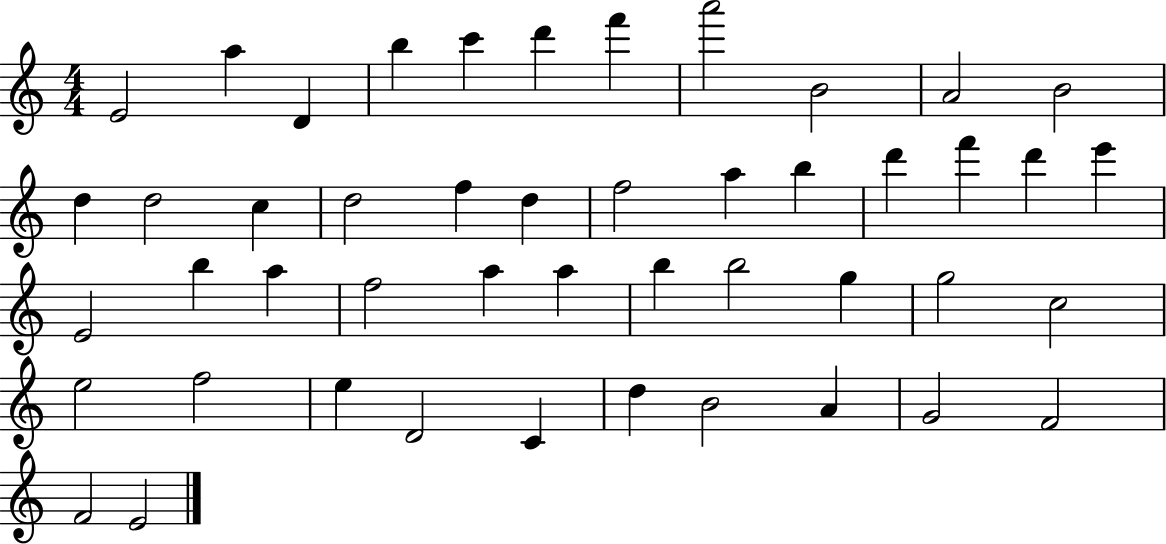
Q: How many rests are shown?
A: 0